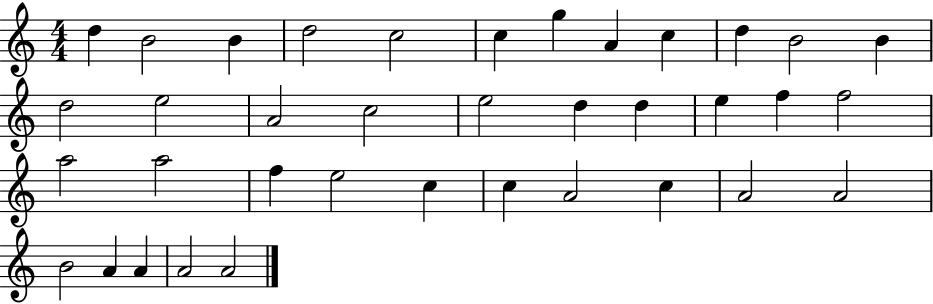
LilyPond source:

{
  \clef treble
  \numericTimeSignature
  \time 4/4
  \key c \major
  d''4 b'2 b'4 | d''2 c''2 | c''4 g''4 a'4 c''4 | d''4 b'2 b'4 | \break d''2 e''2 | a'2 c''2 | e''2 d''4 d''4 | e''4 f''4 f''2 | \break a''2 a''2 | f''4 e''2 c''4 | c''4 a'2 c''4 | a'2 a'2 | \break b'2 a'4 a'4 | a'2 a'2 | \bar "|."
}